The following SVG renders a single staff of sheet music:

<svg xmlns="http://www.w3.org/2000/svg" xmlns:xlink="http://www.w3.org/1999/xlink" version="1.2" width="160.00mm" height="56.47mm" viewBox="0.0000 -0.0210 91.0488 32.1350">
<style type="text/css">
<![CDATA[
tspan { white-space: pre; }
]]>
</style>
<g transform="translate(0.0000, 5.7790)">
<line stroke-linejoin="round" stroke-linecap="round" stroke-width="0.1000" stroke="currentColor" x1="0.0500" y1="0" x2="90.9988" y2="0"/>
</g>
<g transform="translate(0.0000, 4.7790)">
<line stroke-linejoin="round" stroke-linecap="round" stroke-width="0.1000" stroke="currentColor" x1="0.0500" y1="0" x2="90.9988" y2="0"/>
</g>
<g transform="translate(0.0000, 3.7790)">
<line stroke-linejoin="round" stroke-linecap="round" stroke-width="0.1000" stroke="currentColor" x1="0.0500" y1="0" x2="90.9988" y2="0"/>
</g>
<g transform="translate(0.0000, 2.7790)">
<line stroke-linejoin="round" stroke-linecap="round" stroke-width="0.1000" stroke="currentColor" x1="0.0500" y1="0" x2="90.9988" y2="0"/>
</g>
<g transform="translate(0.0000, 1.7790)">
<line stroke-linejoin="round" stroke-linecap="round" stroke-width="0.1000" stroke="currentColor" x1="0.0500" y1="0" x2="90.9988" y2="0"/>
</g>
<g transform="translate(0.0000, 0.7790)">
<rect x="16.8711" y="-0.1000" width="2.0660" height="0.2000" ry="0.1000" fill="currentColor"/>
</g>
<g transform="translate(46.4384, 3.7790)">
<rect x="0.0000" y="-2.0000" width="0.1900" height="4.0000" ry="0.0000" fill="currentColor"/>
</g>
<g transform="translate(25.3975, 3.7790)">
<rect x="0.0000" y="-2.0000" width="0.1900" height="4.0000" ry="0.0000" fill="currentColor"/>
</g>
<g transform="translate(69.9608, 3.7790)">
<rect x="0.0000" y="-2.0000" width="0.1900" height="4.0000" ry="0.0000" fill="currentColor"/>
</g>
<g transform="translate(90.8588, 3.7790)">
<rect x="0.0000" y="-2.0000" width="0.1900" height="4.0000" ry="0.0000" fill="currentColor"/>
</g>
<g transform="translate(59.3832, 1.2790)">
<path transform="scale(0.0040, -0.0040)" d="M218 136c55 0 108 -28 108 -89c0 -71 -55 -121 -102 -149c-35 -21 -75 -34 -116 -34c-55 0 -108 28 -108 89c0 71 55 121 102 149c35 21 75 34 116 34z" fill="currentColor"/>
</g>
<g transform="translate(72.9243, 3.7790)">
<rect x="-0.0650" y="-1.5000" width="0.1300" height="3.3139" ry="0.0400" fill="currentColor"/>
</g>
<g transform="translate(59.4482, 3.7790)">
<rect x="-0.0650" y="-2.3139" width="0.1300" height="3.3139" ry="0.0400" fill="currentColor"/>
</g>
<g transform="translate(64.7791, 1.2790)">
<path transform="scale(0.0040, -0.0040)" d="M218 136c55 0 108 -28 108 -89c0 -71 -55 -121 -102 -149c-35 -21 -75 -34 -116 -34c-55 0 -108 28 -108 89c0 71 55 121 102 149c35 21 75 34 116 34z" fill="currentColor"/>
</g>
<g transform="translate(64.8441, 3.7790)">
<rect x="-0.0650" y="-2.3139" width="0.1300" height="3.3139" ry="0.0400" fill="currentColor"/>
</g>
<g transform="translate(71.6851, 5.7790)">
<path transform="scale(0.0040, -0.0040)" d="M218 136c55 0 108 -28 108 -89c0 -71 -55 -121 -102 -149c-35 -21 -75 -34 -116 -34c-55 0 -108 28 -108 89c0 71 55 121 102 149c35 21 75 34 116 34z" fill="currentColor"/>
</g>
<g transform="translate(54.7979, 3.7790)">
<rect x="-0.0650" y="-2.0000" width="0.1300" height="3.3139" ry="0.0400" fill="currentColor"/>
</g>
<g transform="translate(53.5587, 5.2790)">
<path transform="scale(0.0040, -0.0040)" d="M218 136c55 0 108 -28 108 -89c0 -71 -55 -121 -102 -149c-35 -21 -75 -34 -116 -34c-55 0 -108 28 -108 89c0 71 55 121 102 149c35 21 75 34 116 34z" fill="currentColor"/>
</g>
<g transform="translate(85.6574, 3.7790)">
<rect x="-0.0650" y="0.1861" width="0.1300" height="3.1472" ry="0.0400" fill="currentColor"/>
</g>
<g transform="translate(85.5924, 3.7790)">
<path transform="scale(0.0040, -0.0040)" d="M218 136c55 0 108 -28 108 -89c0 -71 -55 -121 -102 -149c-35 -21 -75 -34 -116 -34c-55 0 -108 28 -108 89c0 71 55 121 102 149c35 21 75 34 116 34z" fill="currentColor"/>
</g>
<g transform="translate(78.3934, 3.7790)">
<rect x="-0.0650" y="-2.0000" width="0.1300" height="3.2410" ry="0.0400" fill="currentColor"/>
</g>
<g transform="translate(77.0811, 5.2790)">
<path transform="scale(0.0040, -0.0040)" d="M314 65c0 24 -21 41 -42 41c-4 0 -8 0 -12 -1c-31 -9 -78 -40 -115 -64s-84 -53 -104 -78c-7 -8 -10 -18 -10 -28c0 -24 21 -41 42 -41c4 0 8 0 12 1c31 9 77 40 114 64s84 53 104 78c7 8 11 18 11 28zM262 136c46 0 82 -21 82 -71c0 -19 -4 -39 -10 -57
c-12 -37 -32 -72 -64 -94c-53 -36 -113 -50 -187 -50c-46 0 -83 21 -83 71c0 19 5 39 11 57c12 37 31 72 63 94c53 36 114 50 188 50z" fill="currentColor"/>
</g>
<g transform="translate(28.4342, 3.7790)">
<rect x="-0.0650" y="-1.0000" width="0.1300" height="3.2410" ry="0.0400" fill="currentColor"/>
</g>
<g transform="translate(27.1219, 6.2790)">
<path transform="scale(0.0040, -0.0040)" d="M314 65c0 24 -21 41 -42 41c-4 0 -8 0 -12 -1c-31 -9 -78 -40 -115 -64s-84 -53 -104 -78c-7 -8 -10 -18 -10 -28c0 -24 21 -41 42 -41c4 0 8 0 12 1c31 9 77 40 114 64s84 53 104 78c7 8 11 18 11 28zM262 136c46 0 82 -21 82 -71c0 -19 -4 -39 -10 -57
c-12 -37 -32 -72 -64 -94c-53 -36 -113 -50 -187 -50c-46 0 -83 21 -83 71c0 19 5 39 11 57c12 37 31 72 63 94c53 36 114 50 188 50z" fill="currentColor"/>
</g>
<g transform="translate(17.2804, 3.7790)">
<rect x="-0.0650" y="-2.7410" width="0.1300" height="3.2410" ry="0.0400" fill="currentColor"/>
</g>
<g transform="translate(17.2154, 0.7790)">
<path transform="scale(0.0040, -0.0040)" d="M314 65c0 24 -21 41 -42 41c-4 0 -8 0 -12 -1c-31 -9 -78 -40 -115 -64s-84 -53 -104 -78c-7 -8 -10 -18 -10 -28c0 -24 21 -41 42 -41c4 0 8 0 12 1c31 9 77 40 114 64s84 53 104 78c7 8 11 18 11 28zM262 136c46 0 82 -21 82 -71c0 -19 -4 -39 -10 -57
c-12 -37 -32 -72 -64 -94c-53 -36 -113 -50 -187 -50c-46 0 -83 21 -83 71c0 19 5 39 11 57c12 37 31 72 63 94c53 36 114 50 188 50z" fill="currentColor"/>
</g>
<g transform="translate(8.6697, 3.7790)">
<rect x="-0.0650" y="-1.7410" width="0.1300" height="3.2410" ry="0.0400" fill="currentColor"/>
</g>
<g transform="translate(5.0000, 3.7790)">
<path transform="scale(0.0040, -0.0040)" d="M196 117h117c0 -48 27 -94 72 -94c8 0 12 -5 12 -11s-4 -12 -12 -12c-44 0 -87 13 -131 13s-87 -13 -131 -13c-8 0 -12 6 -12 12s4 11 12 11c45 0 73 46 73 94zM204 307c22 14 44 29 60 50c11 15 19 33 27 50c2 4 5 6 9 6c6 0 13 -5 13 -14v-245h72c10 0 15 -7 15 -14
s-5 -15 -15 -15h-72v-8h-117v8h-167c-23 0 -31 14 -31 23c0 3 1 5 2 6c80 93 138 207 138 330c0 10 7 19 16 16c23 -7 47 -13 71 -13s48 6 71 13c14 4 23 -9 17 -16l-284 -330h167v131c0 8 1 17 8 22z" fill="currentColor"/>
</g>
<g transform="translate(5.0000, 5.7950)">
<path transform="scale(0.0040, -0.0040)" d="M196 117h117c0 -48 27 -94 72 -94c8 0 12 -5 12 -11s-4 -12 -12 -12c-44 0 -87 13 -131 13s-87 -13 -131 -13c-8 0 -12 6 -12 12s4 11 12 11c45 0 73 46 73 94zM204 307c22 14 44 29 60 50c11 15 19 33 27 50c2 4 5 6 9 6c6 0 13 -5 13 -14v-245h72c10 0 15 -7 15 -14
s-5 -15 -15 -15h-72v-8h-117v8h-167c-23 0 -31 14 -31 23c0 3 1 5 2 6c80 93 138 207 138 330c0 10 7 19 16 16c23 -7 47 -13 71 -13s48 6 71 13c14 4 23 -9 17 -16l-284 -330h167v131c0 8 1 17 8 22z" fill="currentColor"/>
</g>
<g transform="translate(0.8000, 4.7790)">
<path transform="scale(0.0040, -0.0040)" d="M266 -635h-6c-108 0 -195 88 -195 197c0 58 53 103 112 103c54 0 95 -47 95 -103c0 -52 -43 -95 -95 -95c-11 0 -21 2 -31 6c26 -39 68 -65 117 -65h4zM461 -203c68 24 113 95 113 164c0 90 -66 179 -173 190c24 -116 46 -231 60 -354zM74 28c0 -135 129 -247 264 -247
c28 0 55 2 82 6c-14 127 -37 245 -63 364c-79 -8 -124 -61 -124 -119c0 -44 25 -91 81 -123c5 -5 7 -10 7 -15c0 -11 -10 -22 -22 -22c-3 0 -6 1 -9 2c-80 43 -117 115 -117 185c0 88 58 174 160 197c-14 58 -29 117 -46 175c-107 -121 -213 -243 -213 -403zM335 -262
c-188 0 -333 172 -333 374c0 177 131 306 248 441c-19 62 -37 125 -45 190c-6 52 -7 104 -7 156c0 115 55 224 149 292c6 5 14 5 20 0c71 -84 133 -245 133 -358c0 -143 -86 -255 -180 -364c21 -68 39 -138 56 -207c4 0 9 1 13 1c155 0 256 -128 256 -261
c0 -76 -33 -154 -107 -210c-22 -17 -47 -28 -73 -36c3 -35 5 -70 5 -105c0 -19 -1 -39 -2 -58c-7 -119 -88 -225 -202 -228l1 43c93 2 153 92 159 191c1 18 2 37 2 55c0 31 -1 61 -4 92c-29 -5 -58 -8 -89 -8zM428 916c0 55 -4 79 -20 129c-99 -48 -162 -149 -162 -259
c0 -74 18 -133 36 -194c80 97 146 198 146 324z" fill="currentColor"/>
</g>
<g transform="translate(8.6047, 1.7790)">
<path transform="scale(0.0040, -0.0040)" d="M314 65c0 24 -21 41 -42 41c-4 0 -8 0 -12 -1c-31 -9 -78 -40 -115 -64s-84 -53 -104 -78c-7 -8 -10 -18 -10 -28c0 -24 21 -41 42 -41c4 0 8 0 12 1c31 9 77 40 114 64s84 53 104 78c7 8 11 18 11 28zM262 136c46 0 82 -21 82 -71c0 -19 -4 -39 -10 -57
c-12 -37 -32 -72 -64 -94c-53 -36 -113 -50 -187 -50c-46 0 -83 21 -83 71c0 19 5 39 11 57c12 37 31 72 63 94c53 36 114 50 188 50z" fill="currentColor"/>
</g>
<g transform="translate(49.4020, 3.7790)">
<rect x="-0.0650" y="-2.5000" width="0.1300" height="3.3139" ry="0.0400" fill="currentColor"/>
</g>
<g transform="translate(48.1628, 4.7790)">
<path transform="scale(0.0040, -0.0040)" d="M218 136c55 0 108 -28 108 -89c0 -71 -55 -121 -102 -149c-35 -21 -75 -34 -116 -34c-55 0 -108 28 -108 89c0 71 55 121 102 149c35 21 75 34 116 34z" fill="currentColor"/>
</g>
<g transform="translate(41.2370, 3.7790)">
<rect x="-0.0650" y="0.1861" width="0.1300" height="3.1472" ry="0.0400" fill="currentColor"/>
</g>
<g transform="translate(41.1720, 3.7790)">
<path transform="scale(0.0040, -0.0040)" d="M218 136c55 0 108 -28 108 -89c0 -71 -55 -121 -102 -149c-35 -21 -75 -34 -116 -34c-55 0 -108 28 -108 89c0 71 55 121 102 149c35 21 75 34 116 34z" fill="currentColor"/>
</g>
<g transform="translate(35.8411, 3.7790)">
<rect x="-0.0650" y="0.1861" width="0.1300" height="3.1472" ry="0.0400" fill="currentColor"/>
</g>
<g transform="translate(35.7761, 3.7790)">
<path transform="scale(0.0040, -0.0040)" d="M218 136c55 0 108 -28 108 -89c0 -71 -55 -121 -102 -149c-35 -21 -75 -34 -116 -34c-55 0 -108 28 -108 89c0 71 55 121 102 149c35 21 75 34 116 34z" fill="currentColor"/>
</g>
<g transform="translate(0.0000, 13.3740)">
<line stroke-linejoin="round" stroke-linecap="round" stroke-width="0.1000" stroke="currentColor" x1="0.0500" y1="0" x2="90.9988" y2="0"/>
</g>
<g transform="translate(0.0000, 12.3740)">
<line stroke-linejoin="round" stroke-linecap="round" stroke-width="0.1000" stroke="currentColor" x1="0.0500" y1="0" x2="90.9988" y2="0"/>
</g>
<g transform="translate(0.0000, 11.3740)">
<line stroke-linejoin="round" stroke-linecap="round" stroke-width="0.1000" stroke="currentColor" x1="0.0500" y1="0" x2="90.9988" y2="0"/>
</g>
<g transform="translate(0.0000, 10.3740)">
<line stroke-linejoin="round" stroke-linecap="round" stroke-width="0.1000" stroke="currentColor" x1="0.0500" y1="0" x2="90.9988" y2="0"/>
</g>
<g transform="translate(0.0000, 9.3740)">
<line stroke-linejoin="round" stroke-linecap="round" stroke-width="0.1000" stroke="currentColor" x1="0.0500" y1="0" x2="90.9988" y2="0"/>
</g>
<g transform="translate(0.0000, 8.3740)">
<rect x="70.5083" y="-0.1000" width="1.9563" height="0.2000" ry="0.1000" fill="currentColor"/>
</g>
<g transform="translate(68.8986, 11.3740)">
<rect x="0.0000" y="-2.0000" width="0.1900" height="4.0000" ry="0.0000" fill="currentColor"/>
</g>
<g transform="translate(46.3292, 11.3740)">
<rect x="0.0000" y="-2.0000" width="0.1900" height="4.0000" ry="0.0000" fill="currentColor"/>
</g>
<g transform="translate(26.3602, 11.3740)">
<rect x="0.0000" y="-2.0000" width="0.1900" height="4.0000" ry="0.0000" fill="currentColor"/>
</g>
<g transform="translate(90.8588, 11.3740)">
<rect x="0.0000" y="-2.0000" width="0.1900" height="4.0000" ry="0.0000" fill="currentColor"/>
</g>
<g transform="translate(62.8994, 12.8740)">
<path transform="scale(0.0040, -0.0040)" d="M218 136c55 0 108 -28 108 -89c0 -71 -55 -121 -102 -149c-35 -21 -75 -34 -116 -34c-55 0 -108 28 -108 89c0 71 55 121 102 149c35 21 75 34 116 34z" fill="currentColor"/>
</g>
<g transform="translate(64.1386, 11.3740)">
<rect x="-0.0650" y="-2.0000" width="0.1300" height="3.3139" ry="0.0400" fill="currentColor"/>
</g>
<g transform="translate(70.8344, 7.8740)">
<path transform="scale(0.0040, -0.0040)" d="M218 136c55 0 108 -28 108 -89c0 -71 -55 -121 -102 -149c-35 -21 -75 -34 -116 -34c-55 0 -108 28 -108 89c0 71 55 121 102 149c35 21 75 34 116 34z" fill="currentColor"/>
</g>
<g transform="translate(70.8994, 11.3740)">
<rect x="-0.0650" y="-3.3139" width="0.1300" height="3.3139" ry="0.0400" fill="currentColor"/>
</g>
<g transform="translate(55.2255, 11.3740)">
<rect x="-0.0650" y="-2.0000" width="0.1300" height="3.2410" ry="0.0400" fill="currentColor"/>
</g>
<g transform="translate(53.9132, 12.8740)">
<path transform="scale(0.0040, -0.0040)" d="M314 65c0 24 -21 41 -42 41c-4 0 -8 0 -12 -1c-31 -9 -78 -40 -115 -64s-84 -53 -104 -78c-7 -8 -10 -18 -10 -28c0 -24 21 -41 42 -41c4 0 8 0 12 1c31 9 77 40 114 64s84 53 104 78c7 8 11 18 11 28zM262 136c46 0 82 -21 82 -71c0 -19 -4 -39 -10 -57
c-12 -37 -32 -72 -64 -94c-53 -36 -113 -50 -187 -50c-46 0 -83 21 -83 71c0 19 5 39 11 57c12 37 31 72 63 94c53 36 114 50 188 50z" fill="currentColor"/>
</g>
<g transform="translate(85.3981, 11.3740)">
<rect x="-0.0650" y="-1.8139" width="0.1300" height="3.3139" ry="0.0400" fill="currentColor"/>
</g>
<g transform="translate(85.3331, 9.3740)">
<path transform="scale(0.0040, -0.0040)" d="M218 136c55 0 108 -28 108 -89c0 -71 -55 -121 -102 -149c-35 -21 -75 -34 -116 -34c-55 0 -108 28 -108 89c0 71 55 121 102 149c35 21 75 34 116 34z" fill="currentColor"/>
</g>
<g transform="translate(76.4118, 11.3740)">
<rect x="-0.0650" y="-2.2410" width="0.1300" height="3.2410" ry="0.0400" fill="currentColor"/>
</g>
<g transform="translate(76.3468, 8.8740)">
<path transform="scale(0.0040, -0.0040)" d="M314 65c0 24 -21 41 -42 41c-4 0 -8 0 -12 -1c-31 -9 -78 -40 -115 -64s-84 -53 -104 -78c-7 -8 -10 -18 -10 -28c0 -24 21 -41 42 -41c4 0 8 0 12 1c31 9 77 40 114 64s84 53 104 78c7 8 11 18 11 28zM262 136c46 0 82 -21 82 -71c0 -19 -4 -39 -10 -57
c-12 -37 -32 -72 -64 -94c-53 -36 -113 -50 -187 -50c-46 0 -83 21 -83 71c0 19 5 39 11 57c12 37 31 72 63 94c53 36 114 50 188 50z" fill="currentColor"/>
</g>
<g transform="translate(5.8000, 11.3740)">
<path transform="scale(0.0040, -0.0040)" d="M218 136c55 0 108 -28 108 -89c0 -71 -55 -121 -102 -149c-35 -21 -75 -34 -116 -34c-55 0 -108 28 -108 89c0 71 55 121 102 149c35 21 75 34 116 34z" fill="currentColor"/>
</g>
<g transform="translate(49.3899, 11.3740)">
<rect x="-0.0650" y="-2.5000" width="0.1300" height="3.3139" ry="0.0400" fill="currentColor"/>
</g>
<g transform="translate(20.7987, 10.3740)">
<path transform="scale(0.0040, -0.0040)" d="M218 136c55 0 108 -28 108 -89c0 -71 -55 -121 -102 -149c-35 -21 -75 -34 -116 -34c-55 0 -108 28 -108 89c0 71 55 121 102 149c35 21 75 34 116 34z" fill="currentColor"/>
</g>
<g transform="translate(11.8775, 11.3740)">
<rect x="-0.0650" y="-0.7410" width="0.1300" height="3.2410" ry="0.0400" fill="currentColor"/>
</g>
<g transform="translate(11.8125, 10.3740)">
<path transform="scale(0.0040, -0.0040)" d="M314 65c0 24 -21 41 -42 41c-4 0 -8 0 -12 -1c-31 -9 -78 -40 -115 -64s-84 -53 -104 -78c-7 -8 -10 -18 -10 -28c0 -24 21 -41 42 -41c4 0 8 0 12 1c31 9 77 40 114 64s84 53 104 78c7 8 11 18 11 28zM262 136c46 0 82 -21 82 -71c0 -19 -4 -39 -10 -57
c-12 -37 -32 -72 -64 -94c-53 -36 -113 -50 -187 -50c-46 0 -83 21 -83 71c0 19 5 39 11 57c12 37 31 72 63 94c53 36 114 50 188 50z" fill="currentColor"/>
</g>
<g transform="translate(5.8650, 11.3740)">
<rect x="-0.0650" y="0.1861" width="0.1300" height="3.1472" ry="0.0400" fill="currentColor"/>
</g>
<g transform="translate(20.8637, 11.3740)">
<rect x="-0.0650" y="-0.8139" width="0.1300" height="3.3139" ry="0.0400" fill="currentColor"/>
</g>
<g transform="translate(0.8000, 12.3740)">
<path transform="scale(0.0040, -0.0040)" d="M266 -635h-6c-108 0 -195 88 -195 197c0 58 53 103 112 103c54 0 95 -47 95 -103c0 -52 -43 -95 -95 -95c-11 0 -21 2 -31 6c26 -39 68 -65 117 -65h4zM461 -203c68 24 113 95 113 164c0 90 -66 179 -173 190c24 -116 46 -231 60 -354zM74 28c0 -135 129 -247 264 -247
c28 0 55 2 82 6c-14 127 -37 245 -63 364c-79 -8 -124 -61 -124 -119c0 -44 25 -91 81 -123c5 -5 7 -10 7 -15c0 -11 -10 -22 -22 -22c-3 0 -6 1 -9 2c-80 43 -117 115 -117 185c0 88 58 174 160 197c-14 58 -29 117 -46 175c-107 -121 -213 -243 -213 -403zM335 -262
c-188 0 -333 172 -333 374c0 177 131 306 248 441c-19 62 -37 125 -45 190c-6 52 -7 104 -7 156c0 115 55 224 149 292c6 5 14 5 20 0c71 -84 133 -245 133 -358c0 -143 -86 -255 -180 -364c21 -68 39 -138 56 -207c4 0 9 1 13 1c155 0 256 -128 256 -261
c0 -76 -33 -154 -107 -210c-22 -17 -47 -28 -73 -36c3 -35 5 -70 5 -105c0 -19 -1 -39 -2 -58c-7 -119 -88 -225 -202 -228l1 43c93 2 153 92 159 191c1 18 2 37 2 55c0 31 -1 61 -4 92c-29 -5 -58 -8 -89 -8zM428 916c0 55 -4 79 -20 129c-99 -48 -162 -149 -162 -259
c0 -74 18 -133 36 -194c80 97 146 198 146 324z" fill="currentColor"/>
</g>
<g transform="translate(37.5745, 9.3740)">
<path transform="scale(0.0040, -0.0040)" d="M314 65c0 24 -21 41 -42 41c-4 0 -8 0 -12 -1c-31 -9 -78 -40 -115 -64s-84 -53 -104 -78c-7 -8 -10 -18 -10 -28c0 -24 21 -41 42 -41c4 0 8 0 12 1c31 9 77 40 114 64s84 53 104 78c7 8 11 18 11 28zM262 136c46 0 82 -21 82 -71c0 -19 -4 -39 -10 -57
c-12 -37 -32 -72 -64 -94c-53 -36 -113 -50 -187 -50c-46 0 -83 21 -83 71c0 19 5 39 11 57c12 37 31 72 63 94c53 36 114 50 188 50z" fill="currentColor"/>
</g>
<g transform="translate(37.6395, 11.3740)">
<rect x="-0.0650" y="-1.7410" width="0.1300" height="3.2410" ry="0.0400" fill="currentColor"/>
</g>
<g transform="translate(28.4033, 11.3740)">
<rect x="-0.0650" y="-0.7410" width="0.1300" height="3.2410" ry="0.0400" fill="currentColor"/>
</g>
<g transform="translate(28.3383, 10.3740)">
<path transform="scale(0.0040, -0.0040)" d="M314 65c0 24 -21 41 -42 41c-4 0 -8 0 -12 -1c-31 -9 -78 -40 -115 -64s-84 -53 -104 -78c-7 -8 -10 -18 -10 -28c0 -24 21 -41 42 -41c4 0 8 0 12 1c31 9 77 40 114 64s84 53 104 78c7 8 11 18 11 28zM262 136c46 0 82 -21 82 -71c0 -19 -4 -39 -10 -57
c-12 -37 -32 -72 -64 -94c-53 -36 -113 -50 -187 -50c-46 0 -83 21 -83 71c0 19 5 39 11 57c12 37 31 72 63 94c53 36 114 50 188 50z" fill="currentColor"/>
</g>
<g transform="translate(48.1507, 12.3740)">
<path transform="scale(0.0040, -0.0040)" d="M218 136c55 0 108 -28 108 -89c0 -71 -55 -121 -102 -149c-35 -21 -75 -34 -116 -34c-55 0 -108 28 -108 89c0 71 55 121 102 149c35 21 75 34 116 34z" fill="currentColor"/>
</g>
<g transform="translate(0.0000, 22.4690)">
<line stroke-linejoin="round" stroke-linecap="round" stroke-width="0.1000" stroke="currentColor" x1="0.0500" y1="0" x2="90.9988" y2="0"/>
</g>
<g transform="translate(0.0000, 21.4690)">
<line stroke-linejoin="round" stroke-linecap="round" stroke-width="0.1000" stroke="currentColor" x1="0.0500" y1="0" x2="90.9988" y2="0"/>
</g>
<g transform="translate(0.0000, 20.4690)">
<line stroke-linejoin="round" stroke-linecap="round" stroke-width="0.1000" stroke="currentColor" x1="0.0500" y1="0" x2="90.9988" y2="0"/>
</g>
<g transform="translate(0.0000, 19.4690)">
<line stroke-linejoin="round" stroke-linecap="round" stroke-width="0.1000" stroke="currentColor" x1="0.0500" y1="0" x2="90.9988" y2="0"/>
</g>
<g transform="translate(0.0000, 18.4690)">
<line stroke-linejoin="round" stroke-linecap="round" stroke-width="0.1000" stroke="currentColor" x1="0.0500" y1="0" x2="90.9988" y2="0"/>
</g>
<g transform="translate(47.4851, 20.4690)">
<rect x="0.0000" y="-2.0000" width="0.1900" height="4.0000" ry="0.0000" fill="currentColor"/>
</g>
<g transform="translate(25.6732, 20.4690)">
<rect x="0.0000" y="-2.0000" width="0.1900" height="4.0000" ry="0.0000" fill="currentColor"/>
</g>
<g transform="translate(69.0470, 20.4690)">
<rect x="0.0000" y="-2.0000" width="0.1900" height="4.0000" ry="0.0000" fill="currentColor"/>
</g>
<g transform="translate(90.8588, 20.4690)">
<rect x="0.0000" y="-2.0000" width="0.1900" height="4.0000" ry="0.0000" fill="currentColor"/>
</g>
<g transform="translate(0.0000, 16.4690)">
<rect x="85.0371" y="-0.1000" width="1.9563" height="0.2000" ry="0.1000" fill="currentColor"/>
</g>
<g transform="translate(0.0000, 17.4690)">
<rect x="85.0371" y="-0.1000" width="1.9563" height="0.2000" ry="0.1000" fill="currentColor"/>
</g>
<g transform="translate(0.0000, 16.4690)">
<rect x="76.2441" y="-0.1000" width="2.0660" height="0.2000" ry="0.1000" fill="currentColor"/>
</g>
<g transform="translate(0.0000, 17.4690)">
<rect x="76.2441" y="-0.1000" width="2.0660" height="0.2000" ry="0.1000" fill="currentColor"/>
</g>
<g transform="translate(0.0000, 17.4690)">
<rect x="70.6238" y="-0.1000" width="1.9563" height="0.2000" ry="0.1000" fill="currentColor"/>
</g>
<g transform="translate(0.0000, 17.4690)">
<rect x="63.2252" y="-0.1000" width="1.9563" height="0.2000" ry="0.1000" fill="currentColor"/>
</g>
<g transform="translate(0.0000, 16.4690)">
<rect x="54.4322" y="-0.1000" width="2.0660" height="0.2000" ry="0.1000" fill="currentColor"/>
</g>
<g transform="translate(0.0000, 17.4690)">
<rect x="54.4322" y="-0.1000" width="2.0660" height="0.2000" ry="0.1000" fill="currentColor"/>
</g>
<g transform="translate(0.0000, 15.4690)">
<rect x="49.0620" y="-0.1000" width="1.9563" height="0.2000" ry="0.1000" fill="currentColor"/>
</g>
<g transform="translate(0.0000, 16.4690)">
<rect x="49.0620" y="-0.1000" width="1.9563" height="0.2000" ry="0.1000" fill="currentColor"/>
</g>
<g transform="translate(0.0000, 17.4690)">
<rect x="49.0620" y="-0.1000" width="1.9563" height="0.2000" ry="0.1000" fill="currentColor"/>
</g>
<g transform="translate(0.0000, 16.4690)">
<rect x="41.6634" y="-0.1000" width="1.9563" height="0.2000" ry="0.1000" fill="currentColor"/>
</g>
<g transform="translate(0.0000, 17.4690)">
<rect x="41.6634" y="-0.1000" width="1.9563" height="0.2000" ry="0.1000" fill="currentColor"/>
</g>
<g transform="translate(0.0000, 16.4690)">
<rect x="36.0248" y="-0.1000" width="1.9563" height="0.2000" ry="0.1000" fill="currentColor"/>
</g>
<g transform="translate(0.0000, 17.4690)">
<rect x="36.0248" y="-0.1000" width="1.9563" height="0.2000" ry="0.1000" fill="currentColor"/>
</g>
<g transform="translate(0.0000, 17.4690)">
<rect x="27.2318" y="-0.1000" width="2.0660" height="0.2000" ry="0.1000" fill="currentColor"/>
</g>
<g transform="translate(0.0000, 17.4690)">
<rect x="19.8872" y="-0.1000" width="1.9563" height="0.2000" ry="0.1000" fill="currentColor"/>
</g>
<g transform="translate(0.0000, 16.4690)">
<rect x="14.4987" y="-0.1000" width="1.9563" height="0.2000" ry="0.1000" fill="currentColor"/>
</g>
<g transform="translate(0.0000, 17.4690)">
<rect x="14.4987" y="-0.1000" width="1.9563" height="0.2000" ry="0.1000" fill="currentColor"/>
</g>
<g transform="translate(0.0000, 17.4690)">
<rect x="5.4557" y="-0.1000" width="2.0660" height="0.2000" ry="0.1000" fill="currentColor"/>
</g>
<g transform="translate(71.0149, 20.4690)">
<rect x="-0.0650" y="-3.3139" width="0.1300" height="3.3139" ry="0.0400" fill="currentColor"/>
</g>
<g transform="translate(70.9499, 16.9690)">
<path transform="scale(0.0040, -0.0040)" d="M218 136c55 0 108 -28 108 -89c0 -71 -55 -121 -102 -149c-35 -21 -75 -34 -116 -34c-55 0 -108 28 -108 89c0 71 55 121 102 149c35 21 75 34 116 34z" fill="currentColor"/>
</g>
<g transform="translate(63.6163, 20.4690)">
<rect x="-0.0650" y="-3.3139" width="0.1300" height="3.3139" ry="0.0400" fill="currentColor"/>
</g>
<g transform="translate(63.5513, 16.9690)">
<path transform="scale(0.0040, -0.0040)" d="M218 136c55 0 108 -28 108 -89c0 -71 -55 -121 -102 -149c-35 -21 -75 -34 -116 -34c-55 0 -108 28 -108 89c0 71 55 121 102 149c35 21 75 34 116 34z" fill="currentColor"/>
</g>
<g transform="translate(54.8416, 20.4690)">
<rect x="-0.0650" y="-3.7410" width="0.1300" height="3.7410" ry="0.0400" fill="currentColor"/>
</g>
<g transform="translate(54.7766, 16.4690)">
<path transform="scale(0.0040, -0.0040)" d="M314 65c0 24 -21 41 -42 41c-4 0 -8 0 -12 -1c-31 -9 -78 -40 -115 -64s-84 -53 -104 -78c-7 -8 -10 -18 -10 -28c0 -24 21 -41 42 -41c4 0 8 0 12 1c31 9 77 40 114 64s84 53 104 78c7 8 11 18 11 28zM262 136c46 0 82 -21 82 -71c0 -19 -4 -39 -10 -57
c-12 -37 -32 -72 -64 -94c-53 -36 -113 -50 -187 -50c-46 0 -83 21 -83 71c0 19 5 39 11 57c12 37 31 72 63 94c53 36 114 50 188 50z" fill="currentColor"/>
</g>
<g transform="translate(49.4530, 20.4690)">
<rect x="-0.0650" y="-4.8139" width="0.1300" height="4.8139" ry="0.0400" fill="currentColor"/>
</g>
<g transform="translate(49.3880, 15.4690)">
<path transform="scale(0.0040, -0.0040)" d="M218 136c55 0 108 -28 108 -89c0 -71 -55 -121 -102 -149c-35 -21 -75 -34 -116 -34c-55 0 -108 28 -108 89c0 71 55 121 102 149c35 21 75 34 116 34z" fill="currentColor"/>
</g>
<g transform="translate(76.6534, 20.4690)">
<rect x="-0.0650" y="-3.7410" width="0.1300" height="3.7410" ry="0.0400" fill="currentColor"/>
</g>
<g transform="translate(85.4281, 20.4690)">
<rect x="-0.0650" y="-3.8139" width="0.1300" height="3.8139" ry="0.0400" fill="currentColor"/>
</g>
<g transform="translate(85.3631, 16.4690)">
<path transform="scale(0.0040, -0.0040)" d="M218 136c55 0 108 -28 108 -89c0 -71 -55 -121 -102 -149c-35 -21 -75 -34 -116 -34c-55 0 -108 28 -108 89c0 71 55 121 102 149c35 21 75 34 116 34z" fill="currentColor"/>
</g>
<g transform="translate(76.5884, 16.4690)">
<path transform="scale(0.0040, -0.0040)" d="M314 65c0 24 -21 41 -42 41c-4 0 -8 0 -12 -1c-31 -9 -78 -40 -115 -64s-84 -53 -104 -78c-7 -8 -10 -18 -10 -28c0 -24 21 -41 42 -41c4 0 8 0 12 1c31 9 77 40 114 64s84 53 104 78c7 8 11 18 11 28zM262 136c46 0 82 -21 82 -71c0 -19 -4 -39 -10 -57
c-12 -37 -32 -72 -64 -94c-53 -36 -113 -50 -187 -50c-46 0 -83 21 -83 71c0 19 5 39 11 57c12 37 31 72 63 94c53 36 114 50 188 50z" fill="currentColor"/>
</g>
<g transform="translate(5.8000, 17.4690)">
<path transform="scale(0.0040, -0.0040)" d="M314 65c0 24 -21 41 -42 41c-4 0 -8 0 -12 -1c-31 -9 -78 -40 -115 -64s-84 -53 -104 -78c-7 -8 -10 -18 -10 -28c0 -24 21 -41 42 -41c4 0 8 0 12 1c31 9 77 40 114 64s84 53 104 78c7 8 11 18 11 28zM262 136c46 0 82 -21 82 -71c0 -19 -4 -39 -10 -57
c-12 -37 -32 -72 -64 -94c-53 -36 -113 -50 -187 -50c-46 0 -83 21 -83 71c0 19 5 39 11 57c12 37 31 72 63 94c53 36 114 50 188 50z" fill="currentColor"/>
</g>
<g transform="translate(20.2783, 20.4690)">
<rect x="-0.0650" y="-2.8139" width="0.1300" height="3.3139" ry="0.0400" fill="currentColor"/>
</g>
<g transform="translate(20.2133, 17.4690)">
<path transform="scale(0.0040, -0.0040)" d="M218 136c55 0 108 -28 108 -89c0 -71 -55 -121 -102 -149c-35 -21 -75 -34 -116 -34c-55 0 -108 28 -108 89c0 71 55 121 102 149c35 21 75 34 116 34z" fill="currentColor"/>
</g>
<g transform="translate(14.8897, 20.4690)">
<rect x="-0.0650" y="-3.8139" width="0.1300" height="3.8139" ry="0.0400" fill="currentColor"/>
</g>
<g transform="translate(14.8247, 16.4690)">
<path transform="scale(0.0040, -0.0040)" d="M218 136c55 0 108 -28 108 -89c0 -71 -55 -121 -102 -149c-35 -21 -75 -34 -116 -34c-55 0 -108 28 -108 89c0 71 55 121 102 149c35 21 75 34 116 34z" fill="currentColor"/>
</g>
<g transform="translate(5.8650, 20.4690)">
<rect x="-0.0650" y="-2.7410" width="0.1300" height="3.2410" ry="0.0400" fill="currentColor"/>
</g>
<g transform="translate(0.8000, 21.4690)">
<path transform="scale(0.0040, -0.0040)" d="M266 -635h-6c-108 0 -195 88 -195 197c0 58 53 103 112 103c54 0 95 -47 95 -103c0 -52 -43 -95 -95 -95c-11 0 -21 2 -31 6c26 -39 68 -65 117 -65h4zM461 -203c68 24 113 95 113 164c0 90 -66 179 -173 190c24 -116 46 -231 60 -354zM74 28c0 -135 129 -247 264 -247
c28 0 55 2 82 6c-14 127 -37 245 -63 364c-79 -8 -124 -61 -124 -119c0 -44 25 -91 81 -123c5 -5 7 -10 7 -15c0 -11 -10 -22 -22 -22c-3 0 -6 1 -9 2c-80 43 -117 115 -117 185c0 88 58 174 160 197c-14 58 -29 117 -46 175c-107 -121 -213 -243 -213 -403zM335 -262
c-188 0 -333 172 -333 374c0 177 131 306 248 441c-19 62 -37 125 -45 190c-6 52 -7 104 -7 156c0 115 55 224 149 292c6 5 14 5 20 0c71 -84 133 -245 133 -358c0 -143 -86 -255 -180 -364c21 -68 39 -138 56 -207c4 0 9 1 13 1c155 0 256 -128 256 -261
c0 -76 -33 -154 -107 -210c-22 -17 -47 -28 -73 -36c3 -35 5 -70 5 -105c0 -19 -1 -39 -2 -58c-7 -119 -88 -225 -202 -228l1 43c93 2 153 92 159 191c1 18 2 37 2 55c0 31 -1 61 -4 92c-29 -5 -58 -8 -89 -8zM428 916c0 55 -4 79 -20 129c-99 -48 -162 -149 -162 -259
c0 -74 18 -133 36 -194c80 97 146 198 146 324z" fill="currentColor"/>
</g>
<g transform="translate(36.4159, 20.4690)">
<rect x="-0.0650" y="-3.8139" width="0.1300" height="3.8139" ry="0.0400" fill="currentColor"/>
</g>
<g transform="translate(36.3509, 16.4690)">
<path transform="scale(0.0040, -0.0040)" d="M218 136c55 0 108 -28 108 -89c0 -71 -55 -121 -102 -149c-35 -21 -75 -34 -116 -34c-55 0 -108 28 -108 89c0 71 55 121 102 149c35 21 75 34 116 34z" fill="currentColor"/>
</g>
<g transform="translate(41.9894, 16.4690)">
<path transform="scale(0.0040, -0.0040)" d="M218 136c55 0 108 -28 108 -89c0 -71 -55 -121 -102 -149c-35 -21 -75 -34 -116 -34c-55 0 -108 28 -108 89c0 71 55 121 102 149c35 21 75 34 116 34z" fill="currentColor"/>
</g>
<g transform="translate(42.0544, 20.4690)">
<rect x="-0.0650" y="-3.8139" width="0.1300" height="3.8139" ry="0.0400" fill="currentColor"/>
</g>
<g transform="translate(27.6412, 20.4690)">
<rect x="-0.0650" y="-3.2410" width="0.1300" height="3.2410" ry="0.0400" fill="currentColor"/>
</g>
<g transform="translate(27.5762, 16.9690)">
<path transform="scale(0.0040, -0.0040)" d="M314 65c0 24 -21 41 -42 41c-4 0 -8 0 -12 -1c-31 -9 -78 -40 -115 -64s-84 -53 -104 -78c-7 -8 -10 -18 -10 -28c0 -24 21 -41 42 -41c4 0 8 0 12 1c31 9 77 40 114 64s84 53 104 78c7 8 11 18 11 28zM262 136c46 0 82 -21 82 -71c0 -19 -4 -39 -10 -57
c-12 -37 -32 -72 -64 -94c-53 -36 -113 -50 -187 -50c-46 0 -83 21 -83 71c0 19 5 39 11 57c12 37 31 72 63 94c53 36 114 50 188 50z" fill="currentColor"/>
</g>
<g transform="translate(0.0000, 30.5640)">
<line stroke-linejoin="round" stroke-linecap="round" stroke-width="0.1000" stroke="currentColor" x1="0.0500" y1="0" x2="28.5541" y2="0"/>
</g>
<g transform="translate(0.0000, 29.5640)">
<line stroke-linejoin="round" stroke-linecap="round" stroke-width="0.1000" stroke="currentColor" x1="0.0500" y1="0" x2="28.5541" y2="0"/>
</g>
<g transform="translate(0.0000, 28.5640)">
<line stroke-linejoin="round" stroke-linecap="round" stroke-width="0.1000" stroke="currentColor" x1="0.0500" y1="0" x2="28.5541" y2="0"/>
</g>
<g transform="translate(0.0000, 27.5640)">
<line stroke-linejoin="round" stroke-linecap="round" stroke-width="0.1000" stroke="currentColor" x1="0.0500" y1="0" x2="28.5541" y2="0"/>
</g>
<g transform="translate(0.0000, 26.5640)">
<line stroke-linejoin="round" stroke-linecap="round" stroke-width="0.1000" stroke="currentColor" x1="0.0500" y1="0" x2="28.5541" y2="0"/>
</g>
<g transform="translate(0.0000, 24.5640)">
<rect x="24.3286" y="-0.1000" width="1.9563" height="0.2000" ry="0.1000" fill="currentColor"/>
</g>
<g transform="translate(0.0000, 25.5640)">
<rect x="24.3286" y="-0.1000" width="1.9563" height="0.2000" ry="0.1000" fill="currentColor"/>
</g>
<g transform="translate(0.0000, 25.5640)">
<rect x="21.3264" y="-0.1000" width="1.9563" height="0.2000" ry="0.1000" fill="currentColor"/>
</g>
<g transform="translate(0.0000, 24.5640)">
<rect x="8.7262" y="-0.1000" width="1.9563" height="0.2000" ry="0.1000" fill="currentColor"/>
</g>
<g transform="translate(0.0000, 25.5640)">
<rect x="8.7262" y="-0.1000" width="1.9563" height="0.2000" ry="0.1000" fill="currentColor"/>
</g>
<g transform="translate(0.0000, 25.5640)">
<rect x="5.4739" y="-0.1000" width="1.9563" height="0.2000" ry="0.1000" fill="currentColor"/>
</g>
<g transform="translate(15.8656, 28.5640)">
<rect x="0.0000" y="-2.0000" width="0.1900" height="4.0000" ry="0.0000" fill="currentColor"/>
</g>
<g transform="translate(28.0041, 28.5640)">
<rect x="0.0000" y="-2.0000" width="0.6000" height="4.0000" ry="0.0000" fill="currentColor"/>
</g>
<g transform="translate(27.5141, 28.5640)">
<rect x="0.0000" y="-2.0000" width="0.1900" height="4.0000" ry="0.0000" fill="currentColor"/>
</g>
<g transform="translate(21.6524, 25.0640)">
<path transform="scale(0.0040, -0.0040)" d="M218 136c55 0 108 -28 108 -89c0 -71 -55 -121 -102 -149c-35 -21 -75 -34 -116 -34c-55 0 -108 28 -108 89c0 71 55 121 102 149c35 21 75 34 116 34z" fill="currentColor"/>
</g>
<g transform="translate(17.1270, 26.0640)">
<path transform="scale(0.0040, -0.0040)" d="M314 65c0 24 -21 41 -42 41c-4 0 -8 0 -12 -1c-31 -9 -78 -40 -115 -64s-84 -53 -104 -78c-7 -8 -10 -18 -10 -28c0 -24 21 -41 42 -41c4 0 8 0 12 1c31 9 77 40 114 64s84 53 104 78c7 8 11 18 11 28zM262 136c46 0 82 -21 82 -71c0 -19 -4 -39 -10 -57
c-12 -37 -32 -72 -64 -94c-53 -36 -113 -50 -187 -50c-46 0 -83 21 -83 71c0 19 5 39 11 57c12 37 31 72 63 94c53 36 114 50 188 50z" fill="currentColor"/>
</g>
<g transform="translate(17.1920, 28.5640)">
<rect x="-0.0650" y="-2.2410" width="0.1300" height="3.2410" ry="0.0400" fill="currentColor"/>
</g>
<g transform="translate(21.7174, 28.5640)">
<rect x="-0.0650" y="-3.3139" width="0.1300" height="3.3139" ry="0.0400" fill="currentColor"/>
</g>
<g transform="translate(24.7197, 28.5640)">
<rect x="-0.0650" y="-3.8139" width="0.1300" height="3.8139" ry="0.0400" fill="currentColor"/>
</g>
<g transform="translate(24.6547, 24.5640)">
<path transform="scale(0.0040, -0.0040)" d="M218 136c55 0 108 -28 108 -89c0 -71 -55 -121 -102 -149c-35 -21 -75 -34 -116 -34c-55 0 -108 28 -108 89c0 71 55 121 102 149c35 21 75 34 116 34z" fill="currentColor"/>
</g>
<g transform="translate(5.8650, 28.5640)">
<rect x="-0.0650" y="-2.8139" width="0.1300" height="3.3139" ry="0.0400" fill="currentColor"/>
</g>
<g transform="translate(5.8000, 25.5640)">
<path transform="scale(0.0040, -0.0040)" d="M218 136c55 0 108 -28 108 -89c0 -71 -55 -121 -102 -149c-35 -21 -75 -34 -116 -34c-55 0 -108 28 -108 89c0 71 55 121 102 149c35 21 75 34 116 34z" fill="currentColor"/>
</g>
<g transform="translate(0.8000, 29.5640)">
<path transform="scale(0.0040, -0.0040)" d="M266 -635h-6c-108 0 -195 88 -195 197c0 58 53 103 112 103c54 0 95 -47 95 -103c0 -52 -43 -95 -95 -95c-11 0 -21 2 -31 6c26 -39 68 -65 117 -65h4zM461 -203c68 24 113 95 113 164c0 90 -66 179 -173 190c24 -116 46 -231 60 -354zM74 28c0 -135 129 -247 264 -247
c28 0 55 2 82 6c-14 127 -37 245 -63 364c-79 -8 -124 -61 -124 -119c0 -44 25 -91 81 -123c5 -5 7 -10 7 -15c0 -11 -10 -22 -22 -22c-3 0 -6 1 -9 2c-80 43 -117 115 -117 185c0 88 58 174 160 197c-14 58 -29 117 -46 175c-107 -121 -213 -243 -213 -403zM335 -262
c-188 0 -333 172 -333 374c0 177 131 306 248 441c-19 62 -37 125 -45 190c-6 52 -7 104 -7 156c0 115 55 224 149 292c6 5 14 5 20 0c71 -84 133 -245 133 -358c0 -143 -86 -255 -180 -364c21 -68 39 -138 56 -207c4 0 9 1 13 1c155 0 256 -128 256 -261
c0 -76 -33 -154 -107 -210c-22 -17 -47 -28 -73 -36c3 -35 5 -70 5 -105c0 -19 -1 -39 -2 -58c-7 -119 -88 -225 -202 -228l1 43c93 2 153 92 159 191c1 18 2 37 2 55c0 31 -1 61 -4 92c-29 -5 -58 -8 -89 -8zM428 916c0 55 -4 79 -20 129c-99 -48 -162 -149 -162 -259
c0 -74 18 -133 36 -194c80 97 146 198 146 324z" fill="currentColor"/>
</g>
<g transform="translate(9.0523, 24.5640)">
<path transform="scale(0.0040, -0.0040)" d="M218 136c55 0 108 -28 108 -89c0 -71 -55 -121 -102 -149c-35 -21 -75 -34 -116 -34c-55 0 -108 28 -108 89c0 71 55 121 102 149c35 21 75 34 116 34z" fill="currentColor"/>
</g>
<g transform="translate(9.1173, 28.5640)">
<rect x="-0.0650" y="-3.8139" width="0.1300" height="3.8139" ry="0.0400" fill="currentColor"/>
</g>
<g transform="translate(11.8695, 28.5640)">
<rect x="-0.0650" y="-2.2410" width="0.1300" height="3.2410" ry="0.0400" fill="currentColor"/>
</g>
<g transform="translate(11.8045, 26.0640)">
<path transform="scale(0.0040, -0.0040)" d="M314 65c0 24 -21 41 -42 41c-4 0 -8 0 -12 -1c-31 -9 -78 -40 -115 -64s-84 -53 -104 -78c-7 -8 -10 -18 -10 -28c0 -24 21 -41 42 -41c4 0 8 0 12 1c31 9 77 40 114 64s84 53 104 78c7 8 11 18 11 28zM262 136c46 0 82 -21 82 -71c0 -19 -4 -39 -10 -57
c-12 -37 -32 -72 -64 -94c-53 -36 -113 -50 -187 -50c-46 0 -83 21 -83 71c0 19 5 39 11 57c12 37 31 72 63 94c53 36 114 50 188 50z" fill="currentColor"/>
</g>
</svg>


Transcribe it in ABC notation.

X:1
T:
M:4/4
L:1/8
K:C
f4 a4 | D4 B2 B2 | G2 F2 g2 g2 | E2 F4 B2 |
B2 d4 d2 | d4 f4 | G2 F4 F2 | b2 g4 f2 |
a4 c'2 a2 | b4 c'2 c'2 | e'2 c'4 b2 | b2 c'4 c'2 |
a2 c'2 g4 | g4 b2 c'2 |]